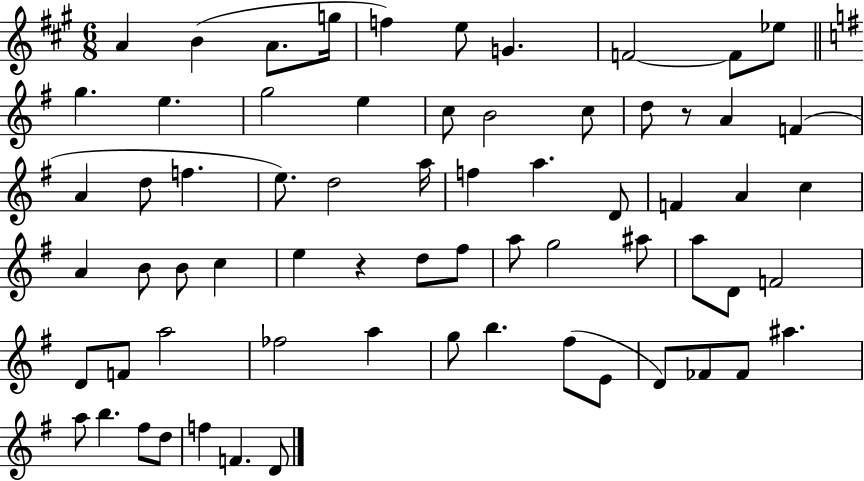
A4/q B4/q A4/e. G5/s F5/q E5/e G4/q. F4/h F4/e Eb5/e G5/q. E5/q. G5/h E5/q C5/e B4/h C5/e D5/e R/e A4/q F4/q A4/q D5/e F5/q. E5/e. D5/h A5/s F5/q A5/q. D4/e F4/q A4/q C5/q A4/q B4/e B4/e C5/q E5/q R/q D5/e F#5/e A5/e G5/h A#5/e A5/e D4/e F4/h D4/e F4/e A5/h Fb5/h A5/q G5/e B5/q. F#5/e E4/e D4/e Fb4/e Fb4/e A#5/q. A5/e B5/q. F#5/e D5/e F5/q F4/q. D4/e